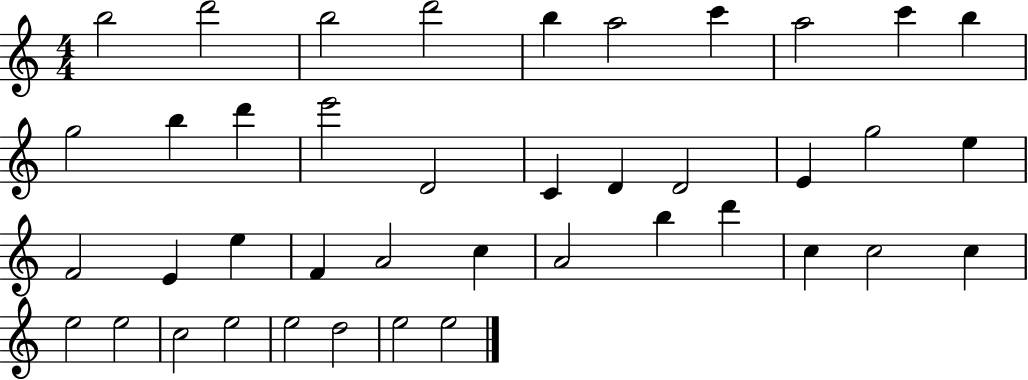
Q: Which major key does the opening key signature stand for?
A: C major